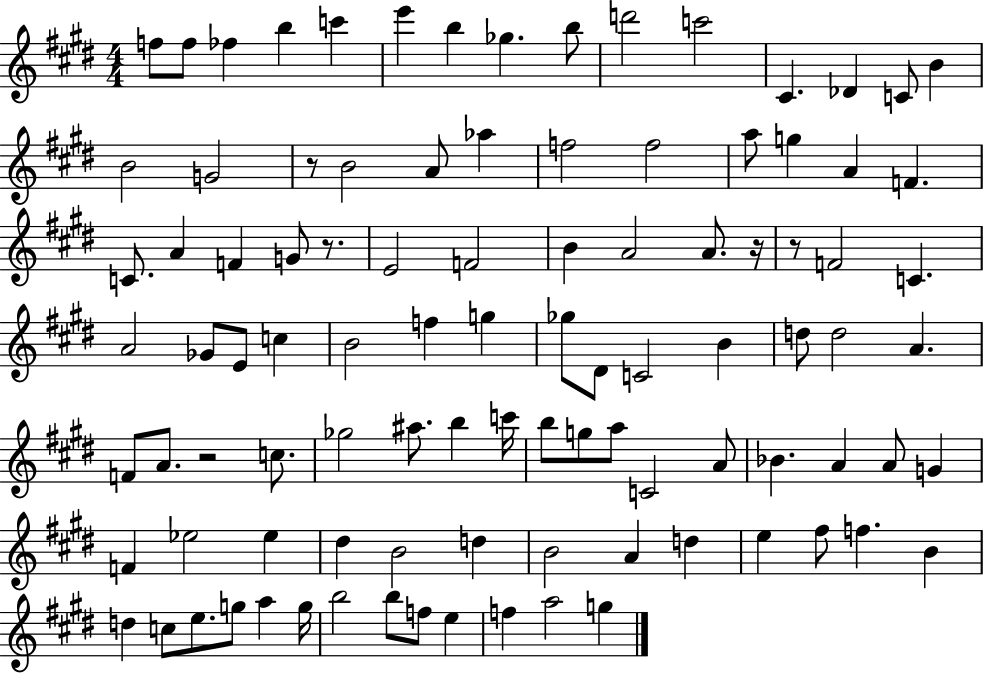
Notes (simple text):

F5/e F5/e Fb5/q B5/q C6/q E6/q B5/q Gb5/q. B5/e D6/h C6/h C#4/q. Db4/q C4/e B4/q B4/h G4/h R/e B4/h A4/e Ab5/q F5/h F5/h A5/e G5/q A4/q F4/q. C4/e. A4/q F4/q G4/e R/e. E4/h F4/h B4/q A4/h A4/e. R/s R/e F4/h C4/q. A4/h Gb4/e E4/e C5/q B4/h F5/q G5/q Gb5/e D#4/e C4/h B4/q D5/e D5/h A4/q. F4/e A4/e. R/h C5/e. Gb5/h A#5/e. B5/q C6/s B5/e G5/e A5/e C4/h A4/e Bb4/q. A4/q A4/e G4/q F4/q Eb5/h Eb5/q D#5/q B4/h D5/q B4/h A4/q D5/q E5/q F#5/e F5/q. B4/q D5/q C5/e E5/e. G5/e A5/q G5/s B5/h B5/e F5/e E5/q F5/q A5/h G5/q